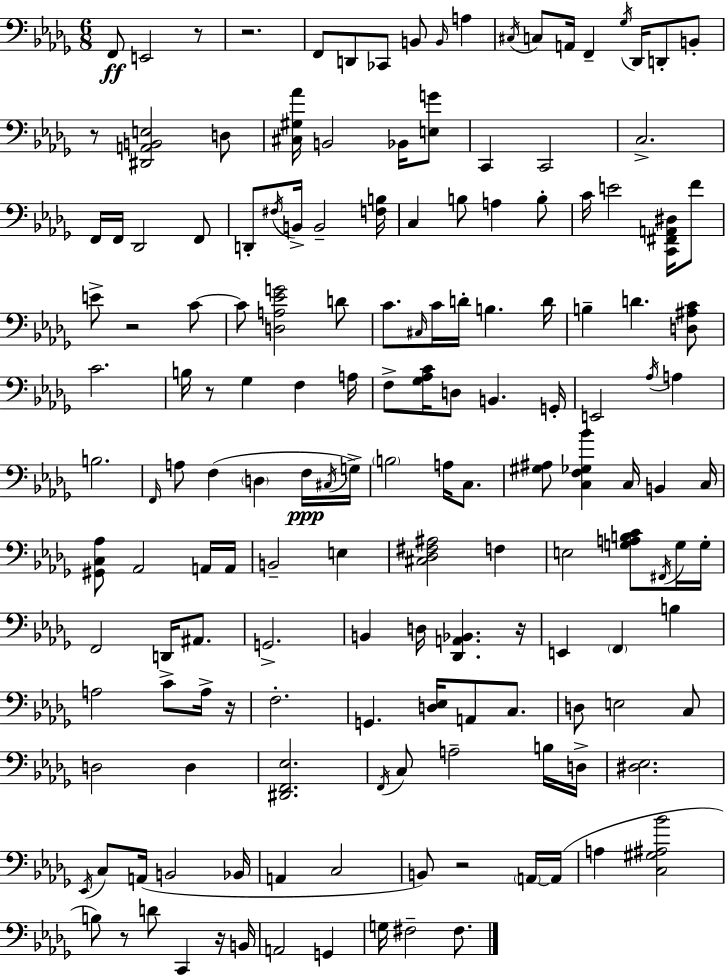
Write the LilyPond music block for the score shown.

{
  \clef bass
  \numericTimeSignature
  \time 6/8
  \key bes \minor
  f,8\ff e,2 r8 | r2. | f,8 d,8 ces,8 b,8 \grace { b,16 } a4 | \acciaccatura { cis16 } c8 a,16 f,4-- \acciaccatura { ges16 } des,16 d,8-. b,8-. | \break r8 <dis, a, b, e>2 d8 | <cis gis aes'>16 b,2 bes,16 <e g'>8 | c,4 c,2 | c2.-> | \break f,16 f,16 des,2 f,8 | d,8-. \acciaccatura { fis16 } b,16-> b,2-- <f b>16 | c4 b8 a4 b8-. | c'16 e'2 <c, fis, a, dis>16 f'8 | \break e'8-> r2 c'8~ | c'8 <d a ees' g'>2 d'8 | c'8. \grace { cis16 } c'16 d'16-. b4. d'16 | b4-- d'4. <d ais c'>8 | \break c'2. | b16 r8 ges4 f4 a16 | f8-> <ges aes c'>16 d8 b,4. g,16-. | e,2 \acciaccatura { aes16 } a4 | \break b2. | \grace { f,16 } a8 f4( \parenthesize d4 f16\ppp \acciaccatura { cis16 }) g16-> | \parenthesize b2 a16 c8. | <gis ais>8 <c f ges bes'>4 c16 b,4 c16 | \break <gis, c aes>8 aes,2 a,16 a,16 | b,2-- e4 | <cis des fis ais>2 f4 | e2 <g a b c'>8 \acciaccatura { fis,16 } g16 g16-. | \break f,2 d,16-> ais,8. | g,2.-> | b,4 d16 <des, a, bes,>4. r16 | e,4 \parenthesize f,4 b4 | \break a2 c'8 a16-> r16 | f2.-. | g,4. <d ees>16 a,8 c8. | d8 e2 c8 | \break d2 d4 | <dis, f, ees>2. | \acciaccatura { f,16 } c8 a2-- b16 d16-> | <dis ees>2. | \break \acciaccatura { ees,16 } c8 a,16( b,2 bes,16 | a,4 c2 | b,8) r2 \parenthesize a,16~ a,16( | a4 <c gis ais bes'>2 | \break b8) r8 d'8 c,4 r16 b,16 | a,2 g,4 | g16 fis2-- fis8. | \bar "|."
}